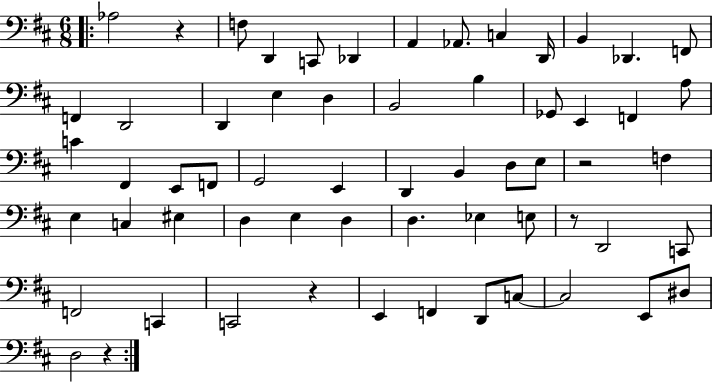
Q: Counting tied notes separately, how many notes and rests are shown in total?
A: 61